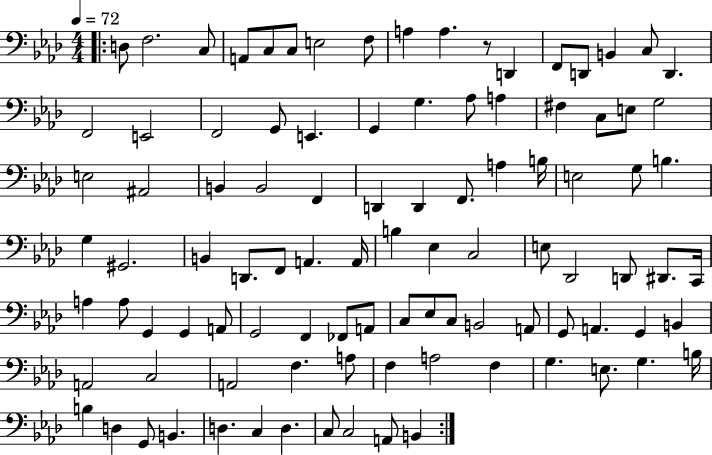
D3/e F3/h. C3/e A2/e C3/e C3/e E3/h F3/e A3/q A3/q. R/e D2/q F2/e D2/e B2/q C3/e D2/q. F2/h E2/h F2/h G2/e E2/q. G2/q G3/q. Ab3/e A3/q F#3/q C3/e E3/e G3/h E3/h A#2/h B2/q B2/h F2/q D2/q D2/q F2/e. A3/q B3/s E3/h G3/e B3/q. G3/q G#2/h. B2/q D2/e. F2/e A2/q. A2/s B3/q Eb3/q C3/h E3/e Db2/h D2/e D#2/e. C2/s A3/q A3/e G2/q G2/q A2/e G2/h F2/q Fb2/e A2/e C3/e Eb3/e C3/e B2/h A2/e G2/e A2/q. G2/q B2/q A2/h C3/h A2/h F3/q. A3/e F3/q A3/h F3/q G3/q. E3/e. G3/q. B3/s B3/q D3/q G2/e B2/q. D3/q. C3/q D3/q. C3/e C3/h A2/e B2/q